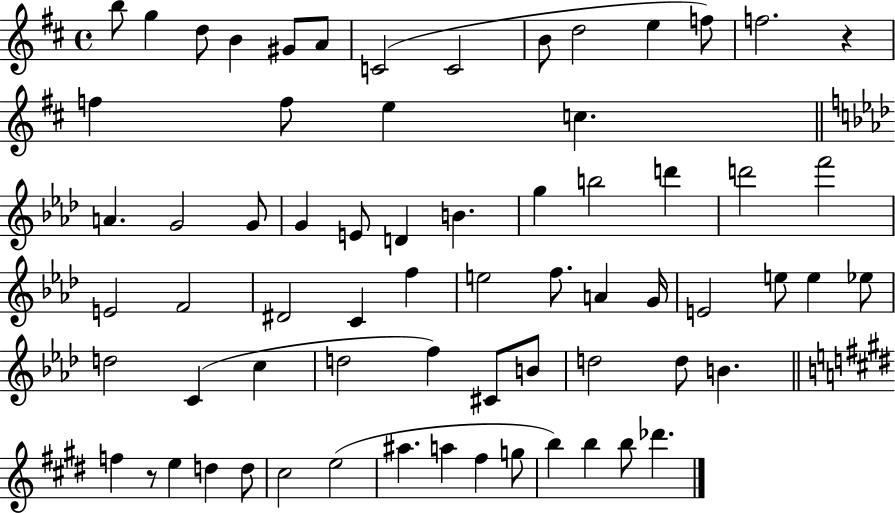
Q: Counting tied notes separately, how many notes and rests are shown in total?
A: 68